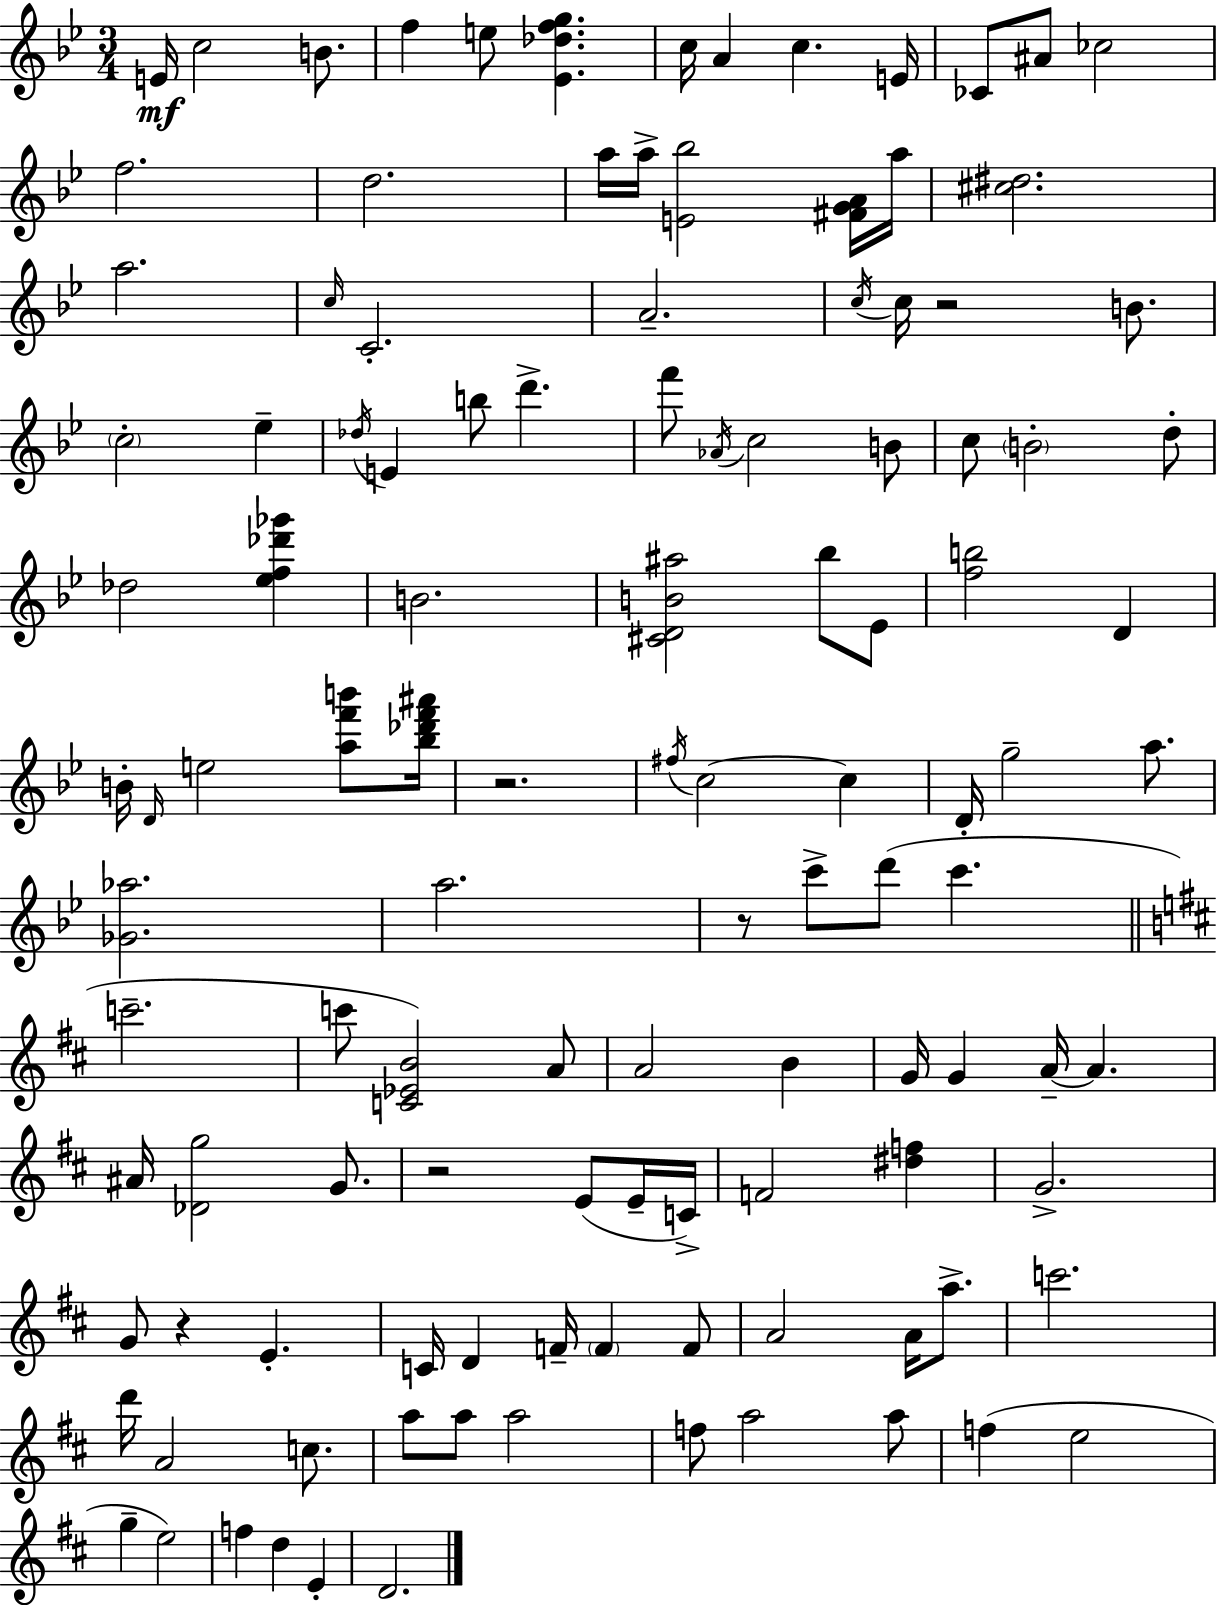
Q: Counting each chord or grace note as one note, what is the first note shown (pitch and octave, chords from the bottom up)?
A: E4